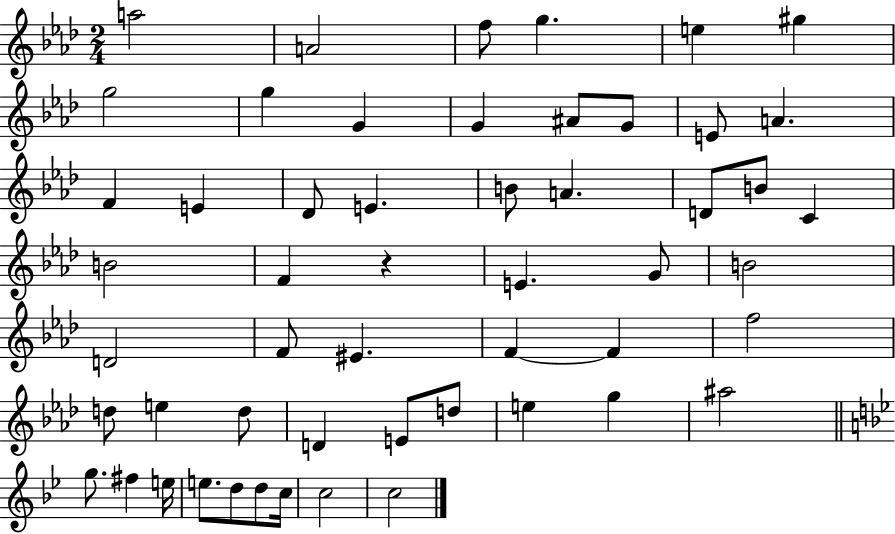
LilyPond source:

{
  \clef treble
  \numericTimeSignature
  \time 2/4
  \key aes \major
  a''2 | a'2 | f''8 g''4. | e''4 gis''4 | \break g''2 | g''4 g'4 | g'4 ais'8 g'8 | e'8 a'4. | \break f'4 e'4 | des'8 e'4. | b'8 a'4. | d'8 b'8 c'4 | \break b'2 | f'4 r4 | e'4. g'8 | b'2 | \break d'2 | f'8 eis'4. | f'4~ f'4 | f''2 | \break d''8 e''4 d''8 | d'4 e'8 d''8 | e''4 g''4 | ais''2 | \break \bar "||" \break \key bes \major g''8. fis''4 e''16 | e''8. d''8 d''8 c''16 | c''2 | c''2 | \break \bar "|."
}